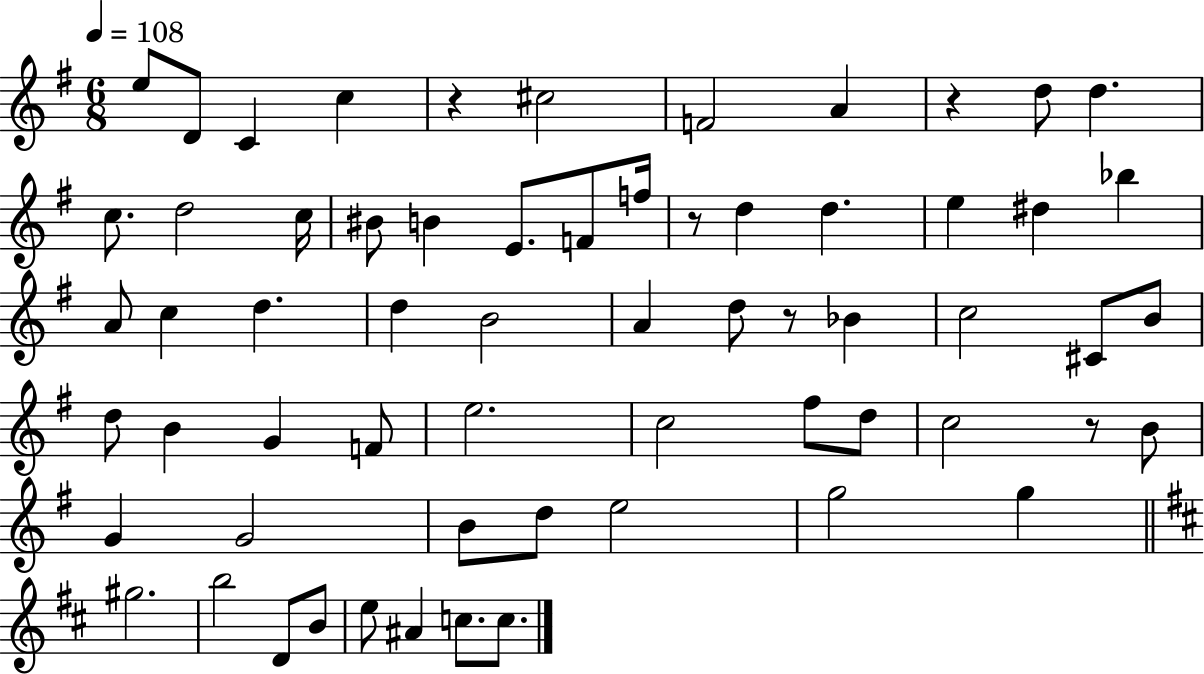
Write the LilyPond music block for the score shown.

{
  \clef treble
  \numericTimeSignature
  \time 6/8
  \key g \major
  \tempo 4 = 108
  e''8 d'8 c'4 c''4 | r4 cis''2 | f'2 a'4 | r4 d''8 d''4. | \break c''8. d''2 c''16 | bis'8 b'4 e'8. f'8 f''16 | r8 d''4 d''4. | e''4 dis''4 bes''4 | \break a'8 c''4 d''4. | d''4 b'2 | a'4 d''8 r8 bes'4 | c''2 cis'8 b'8 | \break d''8 b'4 g'4 f'8 | e''2. | c''2 fis''8 d''8 | c''2 r8 b'8 | \break g'4 g'2 | b'8 d''8 e''2 | g''2 g''4 | \bar "||" \break \key b \minor gis''2. | b''2 d'8 b'8 | e''8 ais'4 c''8. c''8. | \bar "|."
}